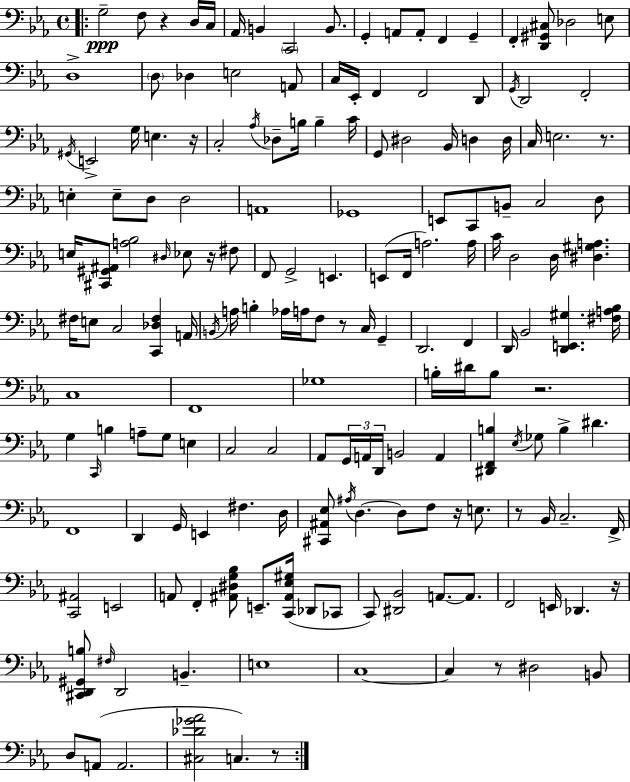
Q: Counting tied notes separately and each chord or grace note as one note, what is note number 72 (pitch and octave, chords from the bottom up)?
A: C4